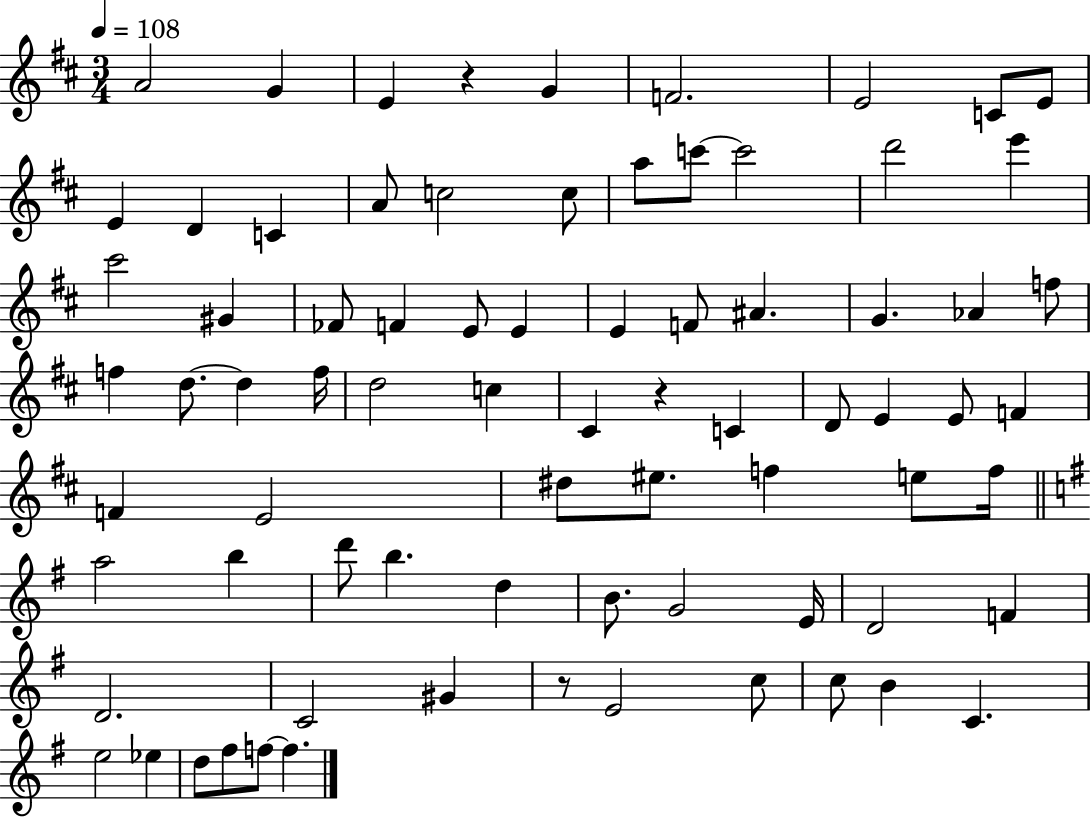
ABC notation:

X:1
T:
M:3/4
L:1/8
Q:1/4=108
K:D
A4 G2 | E2 z2 G2 | =F6 | E4 =C E |
E2 D2 =C2 | A =c4 =c | a =c'- =c'4 | d'4 e'2 |
c'4 ^G2 | _F =F2 E E2 | E2 =F ^A3 | G3 _A2 =f |
=f2 d3/2- d2 =f/2 | d4 =c2 | C2 z2 =C2 | D E2 E =F2 |
=F2 E4 | ^d ^e3/2 =f2 =e =f/2 ||
K:G
a4 b2 | d' b3 d2 | B3/2 G4 E/2 | D4 =F2 |
D6 | C4 ^G2 | z E4 c | c B2 C3 |
e4 _e2 | d f =f- =f3 |]